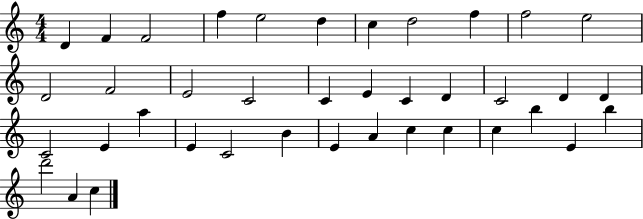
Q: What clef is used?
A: treble